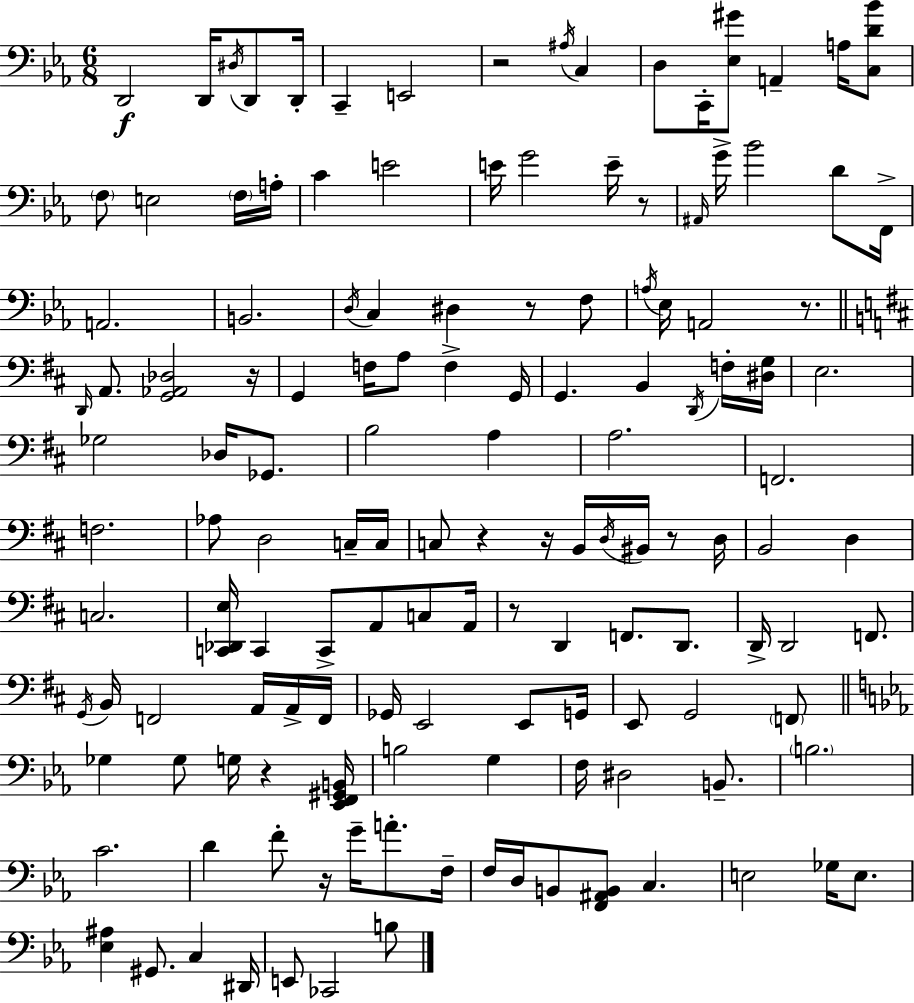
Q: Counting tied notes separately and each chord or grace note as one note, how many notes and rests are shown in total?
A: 139